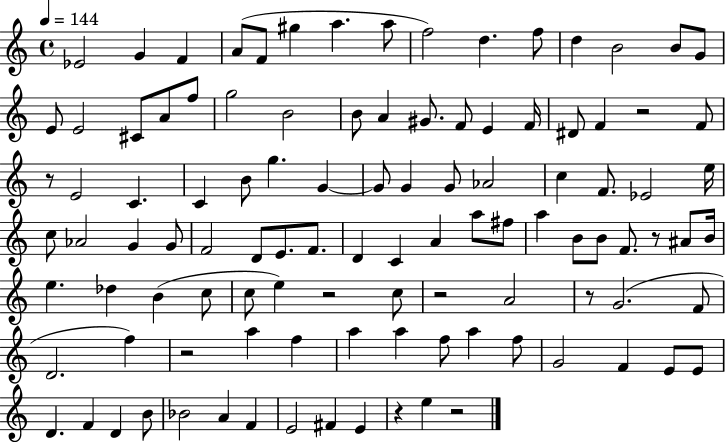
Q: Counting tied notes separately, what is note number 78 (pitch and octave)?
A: F5